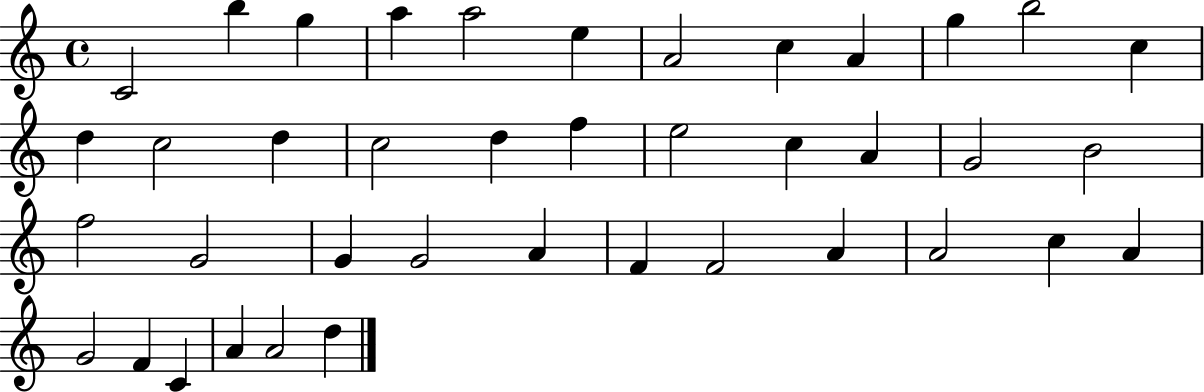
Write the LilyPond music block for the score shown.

{
  \clef treble
  \time 4/4
  \defaultTimeSignature
  \key c \major
  c'2 b''4 g''4 | a''4 a''2 e''4 | a'2 c''4 a'4 | g''4 b''2 c''4 | \break d''4 c''2 d''4 | c''2 d''4 f''4 | e''2 c''4 a'4 | g'2 b'2 | \break f''2 g'2 | g'4 g'2 a'4 | f'4 f'2 a'4 | a'2 c''4 a'4 | \break g'2 f'4 c'4 | a'4 a'2 d''4 | \bar "|."
}